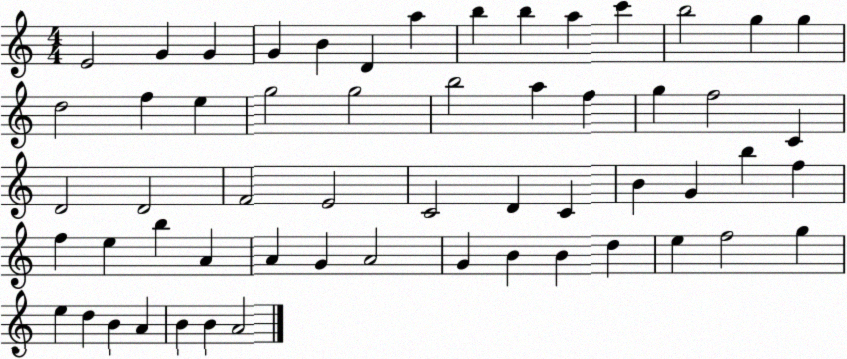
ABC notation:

X:1
T:
M:4/4
L:1/8
K:C
E4 G2 G2 | G2 B2 D2 a2 | b2 b2 a2 c'2 | b4 g2 g2 |
d4 f2 e2 | g4 g4 | b4 a2 f2 | g2 f4 C2 |
D4 D4 | F4 E4 | C4 D2 C2 | B2 G2 b2 f2 |
f2 e2 b2 A2 | A2 G2 A4 | G2 B2 B2 d2 | e2 f4 g2 |
e2 d2 B2 A2 | B2 B2 A4 |]